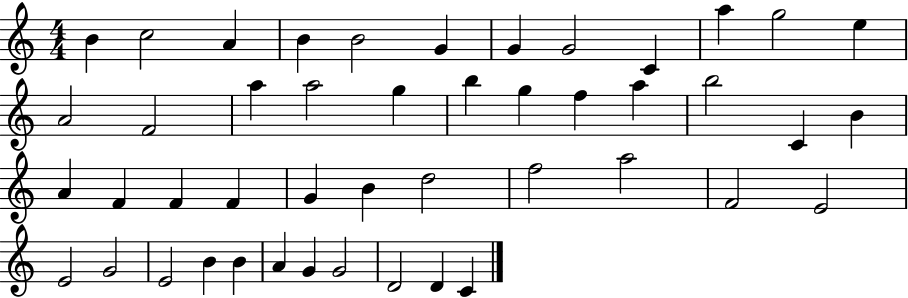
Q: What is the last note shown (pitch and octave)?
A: C4